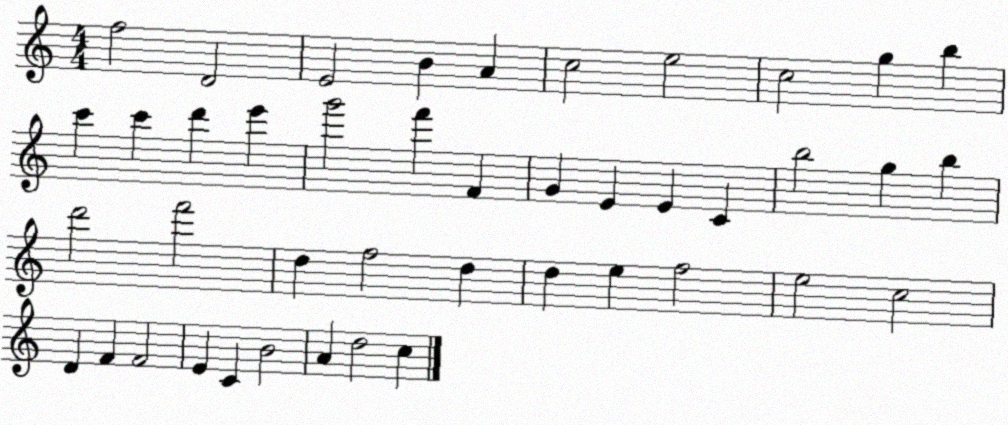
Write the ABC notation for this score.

X:1
T:
M:4/4
L:1/8
K:C
f4 D4 | E4 B2 A2 | c4 e4 | c4 g2 b2 |
c'2 c'2 d'2 e'2 | g'4 f'2 F2 | G2 E2 E2 C2 | b4 g2 b2 |
d'4 f'4 | d2 f4 d2 | d2 e2 f4 | e4 c4 |
D2 F2 F4 | E2 C2 B4 | A2 d4 c2 |]